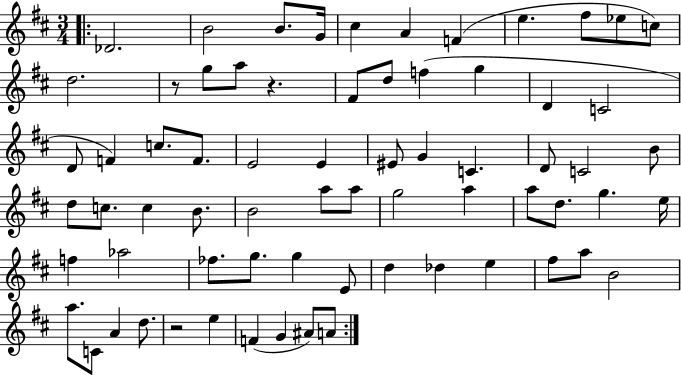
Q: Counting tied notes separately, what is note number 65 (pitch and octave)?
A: A#4